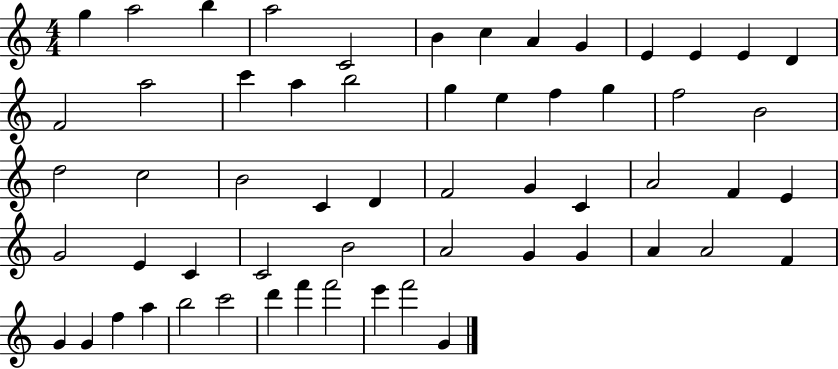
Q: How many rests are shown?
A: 0